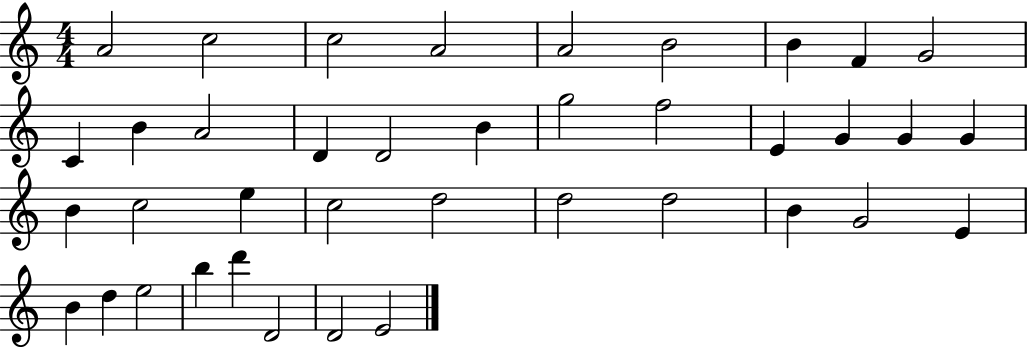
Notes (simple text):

A4/h C5/h C5/h A4/h A4/h B4/h B4/q F4/q G4/h C4/q B4/q A4/h D4/q D4/h B4/q G5/h F5/h E4/q G4/q G4/q G4/q B4/q C5/h E5/q C5/h D5/h D5/h D5/h B4/q G4/h E4/q B4/q D5/q E5/h B5/q D6/q D4/h D4/h E4/h